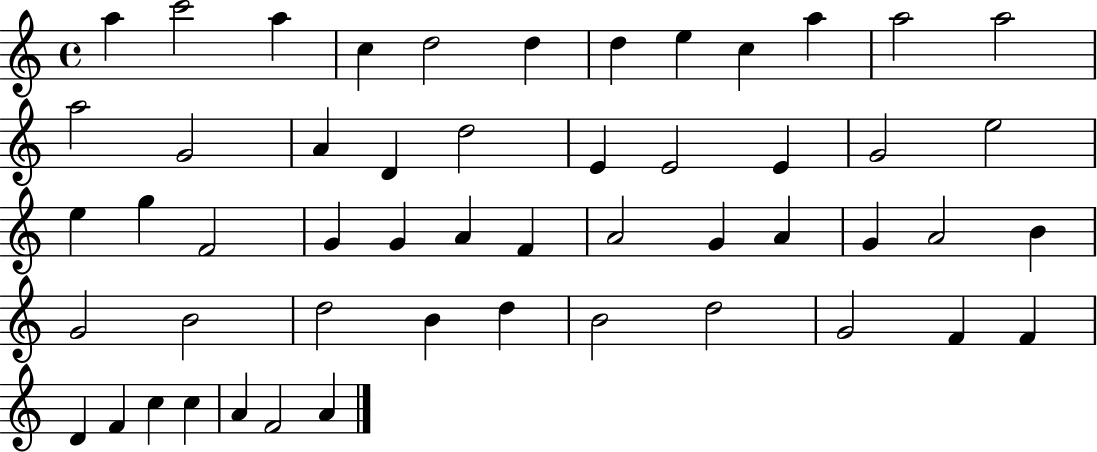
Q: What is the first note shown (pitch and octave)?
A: A5